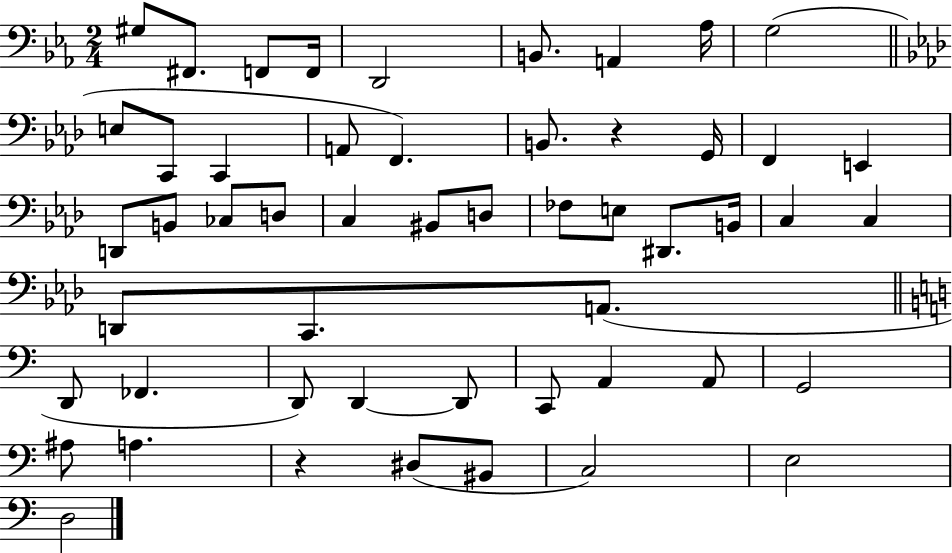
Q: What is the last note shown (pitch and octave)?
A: D3